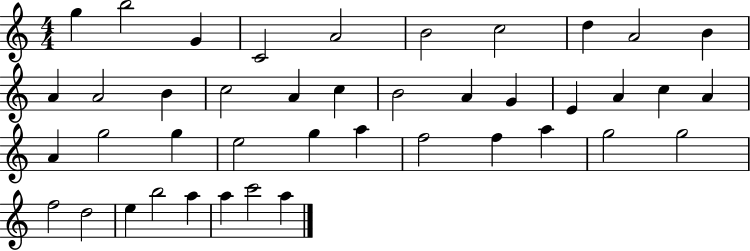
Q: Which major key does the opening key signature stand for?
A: C major